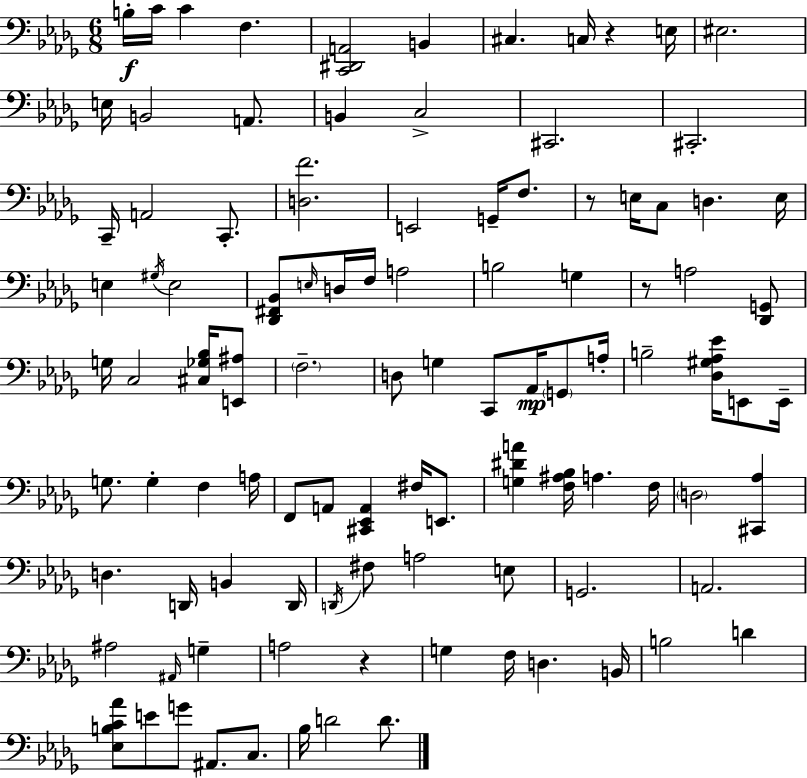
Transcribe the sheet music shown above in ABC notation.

X:1
T:
M:6/8
L:1/8
K:Bbm clef=bass
!f!.=B,/2 C/2 C2 F,3 | [C,,^D,,=A,,]4 =B,,2 | ^C,3 =C,/2 z2 =E,/2 | ^E,6 |
=E,/2 =B,,4 =A,,3/2 | =B,,2 !accent!C,4 | ^C,,6 | .^C,,6 |
!tenuto!C,,/2 =A,,4 .C,,3/2 | [=D,F]6 | =E,,4 !tenuto!=G,,/2 F,3/2 | z =E,/2 C, =D,3 =E,/2 |
=E,2 {/^G,/2} =E,4 | [D,,^F,,B,,] {=E,/2} =D,/2 =F,/2 =A,4 | =B,4 =G,2 | z =A,4 [D,,=G,,] |
=G,/2 C,4 [^C,_G,B,]/2 [=E,,^A,] | !tenuto!F,6 | =D, =G,2 C,, !mp!A,,/2 =G,, .=A,/2 | !tenuto!=B,4 [D,^G,A,E]/2 =E,, !tenuto!=E,,/2 |
=G,3/2 .=G,2 F,2 =A,/2 | F,, =A,, [^C,,E,,=A,,]2 ^F,/2 =E,,3/2 | [=G,^D=A]2 [F,^A,B,]/2 =A,3 F,/2 | =D,4 [^C,,A,]2 |
=D,3 =D,,/2 =B,,2 =D,,/2 | {/=D,,/2} ^F, =A,4 =E, | =G,,6 | =A,,6 |
^A,4 {^A,,/2} !tenuto!=G,2 | =A,4 z2 | =G,2 F,/2 =D,3 =B,,/2 | =B,4 =D2 |
[E,=B,CA] =E =G ^A,,3/2 C,3/2 | B,/2 =D4 =D3/2 |]